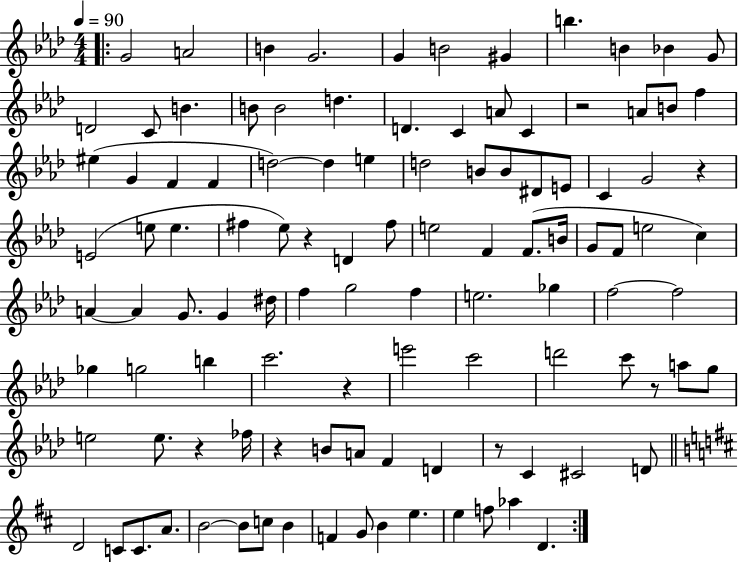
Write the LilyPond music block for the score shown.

{
  \clef treble
  \numericTimeSignature
  \time 4/4
  \key aes \major
  \tempo 4 = 90
  \repeat volta 2 { \bar ".|:" g'2 a'2 | b'4 g'2. | g'4 b'2 gis'4 | b''4. b'4 bes'4 g'8 | \break d'2 c'8 b'4. | b'8 b'2 d''4. | d'4. c'4 a'8 c'4 | r2 a'8 b'8 f''4 | \break eis''4( g'4 f'4 f'4 | d''2~) d''4 e''4 | d''2 b'8 b'8 dis'8 e'8 | c'4 g'2 r4 | \break e'2( e''8 e''4. | fis''4 ees''8) r4 d'4 fis''8 | e''2 f'4 f'8.( b'16 | g'8 f'8 e''2 c''4) | \break a'4~ a'4 g'8. g'4 dis''16 | f''4 g''2 f''4 | e''2. ges''4 | f''2~ f''2 | \break ges''4 g''2 b''4 | c'''2. r4 | e'''2 c'''2 | d'''2 c'''8 r8 a''8 g''8 | \break e''2 e''8. r4 fes''16 | r4 b'8 a'8 f'4 d'4 | r8 c'4 cis'2 d'8 | \bar "||" \break \key b \minor d'2 c'8 c'8. a'8. | b'2~ b'8 c''8 b'4 | f'4 g'8 b'4 e''4. | e''4 f''8 aes''4 d'4. | \break }
}